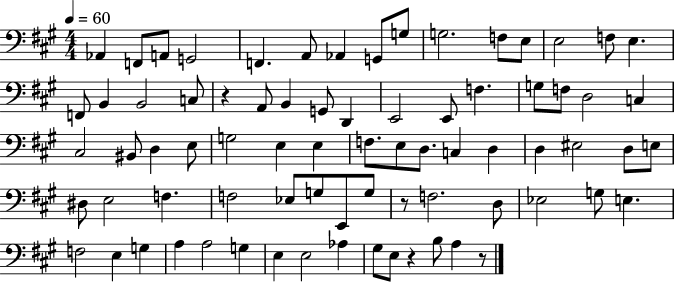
Ab2/q F2/e A2/e G2/h F2/q. A2/e Ab2/q G2/e G3/e G3/h. F3/e E3/e E3/h F3/e E3/q. F2/e B2/q B2/h C3/e R/q A2/e B2/q G2/e D2/q E2/h E2/e F3/q. G3/e F3/e D3/h C3/q C#3/h B#2/e D3/q E3/e G3/h E3/q E3/q F3/e. E3/e D3/e. C3/q D3/q D3/q E#3/h D3/e E3/e D#3/e E3/h F3/q. F3/h Eb3/e G3/e E2/e G3/e R/e F3/h. D3/e Eb3/h G3/e E3/q. F3/h E3/q G3/q A3/q A3/h G3/q E3/q E3/h Ab3/q G#3/e E3/e R/q B3/e A3/q R/e